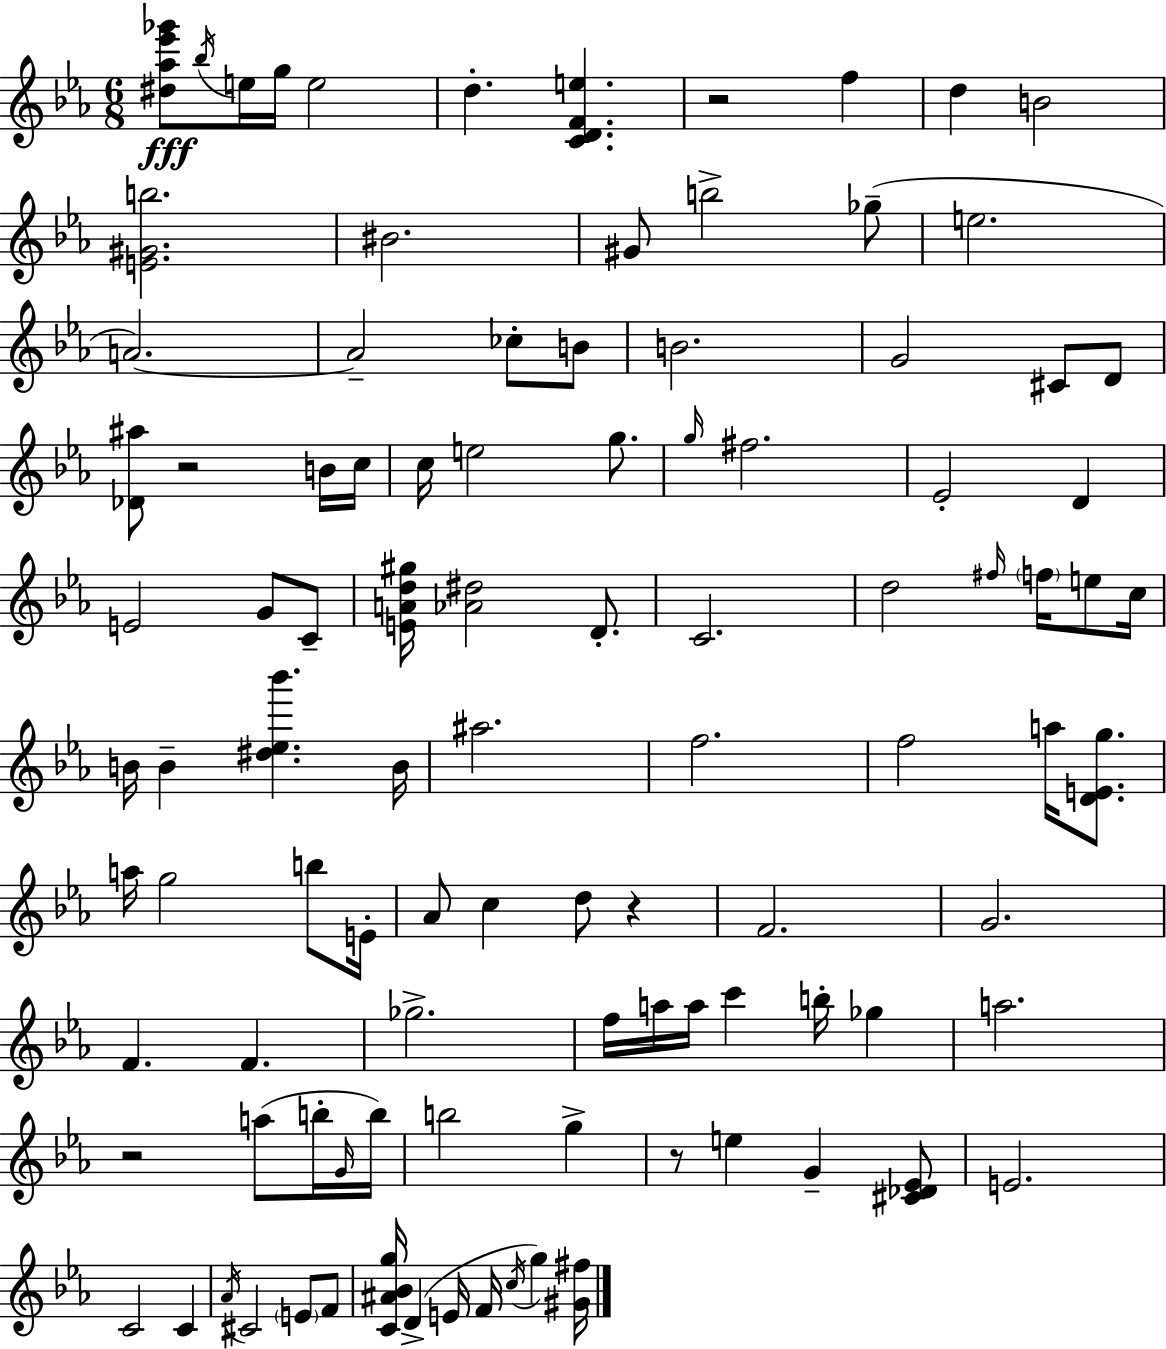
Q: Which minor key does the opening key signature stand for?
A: C minor